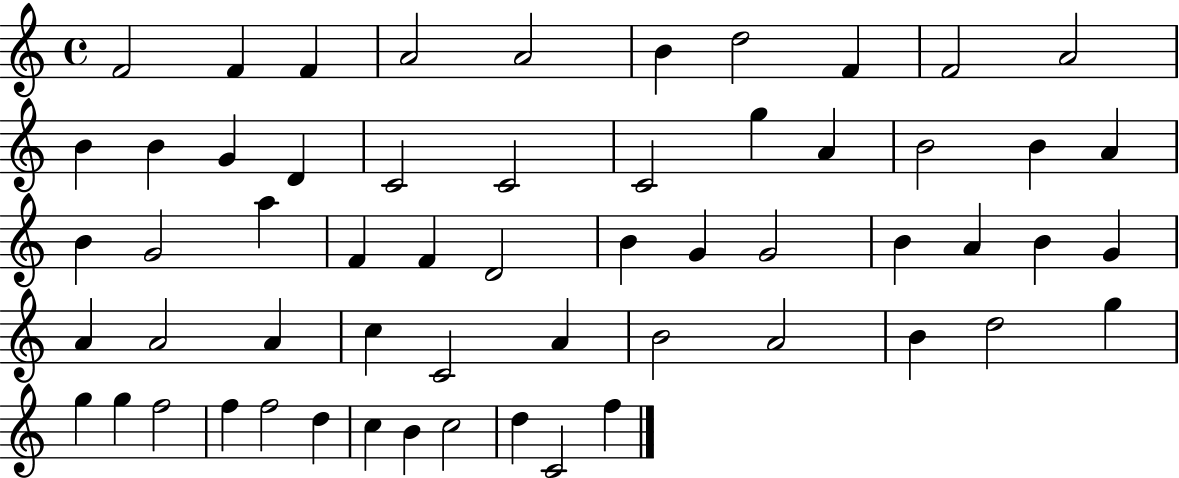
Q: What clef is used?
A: treble